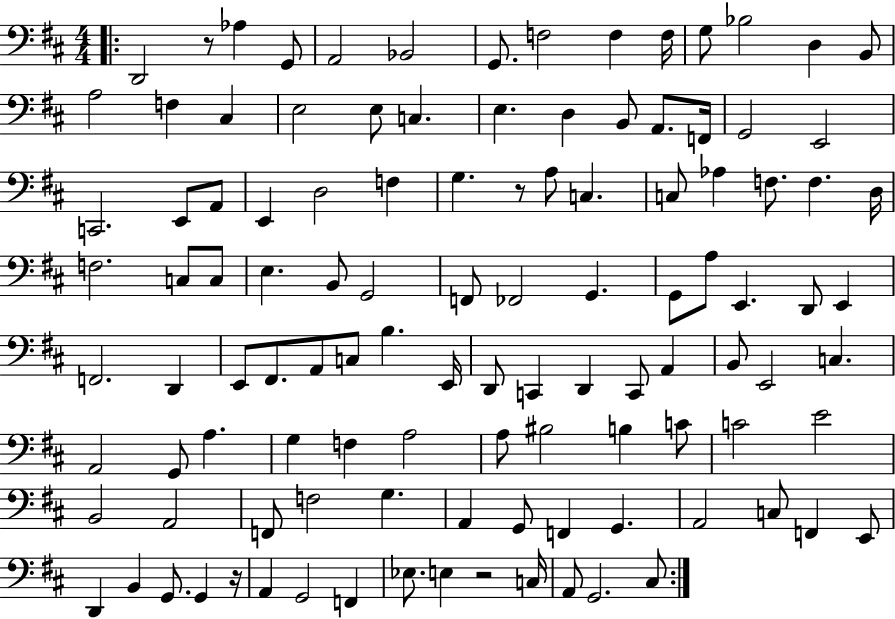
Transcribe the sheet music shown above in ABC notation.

X:1
T:
M:4/4
L:1/8
K:D clef=bass
|: D,,4 z _A,2 G,, | A,,4 _B,,4 | G,,3/2 =F,4 =F,2 =F,/2 | G, _B,4 D,2 =B,, |
A,4 =F,2 C,2 | E,4 E, =C,3 | E,3 D,2 B,, A,,3/2 =F,,/2 | G,,4 E,,4 |
=C,,6 E,, A,, | E,,2 D,4 =F,2 | G,3 z A, =C,3 | =C, _A,2 =F,3/2 =F,3 D,/2 |
=F,6 =C, =C, | E,3 B,, G,,4 | =F,, _F,,4 G,,3 | G,, A, E,,3 D,, E,,2 |
=F,,6 D,,2 | E,, F,,3/2 A,, =C, B,3 E,,/2 | D,, =C,,2 D,,2 =C,, A,,2 | B,, E,,4 =C,3 |
A,,4 G,, A,3 | G,2 =F,2 A,4 | A, ^B,4 =B,2 =C | =C4 E4 |
B,,4 A,,4 | =F,, =F,4 G,3 | A,,2 G,, =F,,2 G,,3 | A,,4 =C, =F,,2 E,, |
D,,2 B,,2 G,,3/2 G,,2 z/2 | A,,2 G,,4 =F,,2 | _E,3/2 =E,2 z4 =C,/2 | A,, G,,6 C, :|